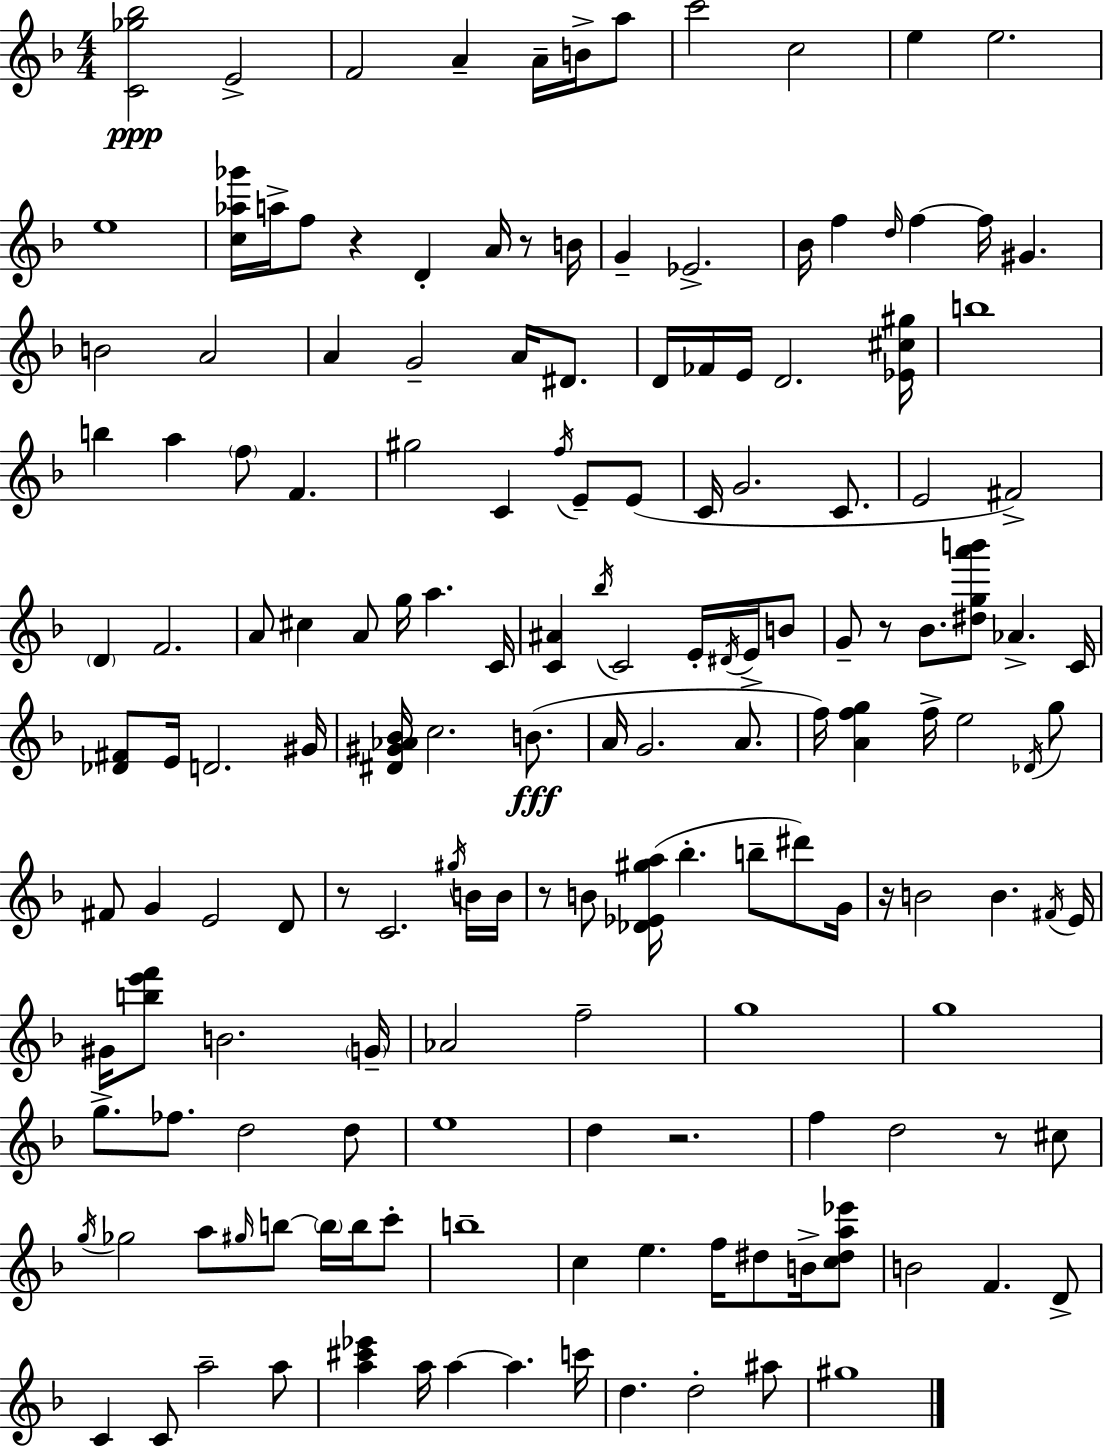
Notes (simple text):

[C4,Gb5,Bb5]/h E4/h F4/h A4/q A4/s B4/s A5/e C6/h C5/h E5/q E5/h. E5/w [C5,Ab5,Gb6]/s A5/s F5/e R/q D4/q A4/s R/e B4/s G4/q Eb4/h. Bb4/s F5/q {D5/s} F5/q F5/s G#4/q. B4/h A4/h A4/q G4/h A4/s D#4/e. D4/s Fb4/s E4/s D4/h. [Eb4,C#5,G#5]/s B5/w B5/q A5/q F5/e F4/q. G#5/h C4/q {F5/s} E4/e E4/e C4/s G4/h. C4/e. E4/h F#4/h D4/q F4/h. A4/e C#5/q A4/e G5/s A5/q. C4/s [C4,A#4]/q {Bb5/s} C4/h E4/s {D#4/s} E4/s B4/e G4/e R/e Bb4/e. [D#5,G5,A6,B6]/e Ab4/q. C4/s [Db4,F#4]/e E4/s D4/h. G#4/s [D#4,G#4,Ab4,Bb4]/s C5/h. B4/e. A4/s G4/h. A4/e. F5/s [A4,F5,G5]/q F5/s E5/h {Db4/s} G5/e F#4/e G4/q E4/h D4/e R/e C4/h. {G#5/s} B4/s B4/s R/e B4/e [Db4,Eb4,G#5,A5]/s Bb5/q. B5/e D#6/e G4/s R/s B4/h B4/q. {F#4/s} E4/s G#4/s [B5,E6,F6]/e B4/h. G4/s Ab4/h F5/h G5/w G5/w G5/e. Fb5/e. D5/h D5/e E5/w D5/q R/h. F5/q D5/h R/e C#5/e {G5/s} Gb5/h A5/e {G#5/s} B5/e B5/s B5/s C6/e B5/w C5/q E5/q. F5/s D#5/e B4/s [C5,D#5,A5,Eb6]/e B4/h F4/q. D4/e C4/q C4/e A5/h A5/e [A5,C#6,Eb6]/q A5/s A5/q A5/q. C6/s D5/q. D5/h A#5/e G#5/w